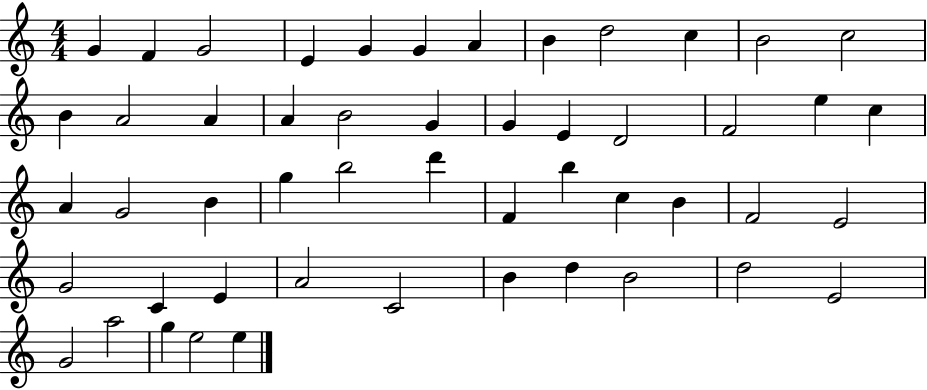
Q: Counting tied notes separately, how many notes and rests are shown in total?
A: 51